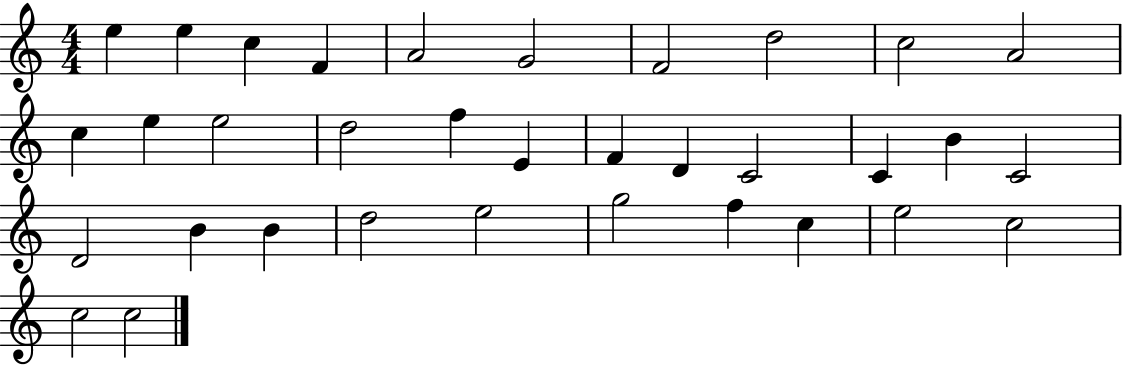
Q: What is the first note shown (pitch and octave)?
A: E5